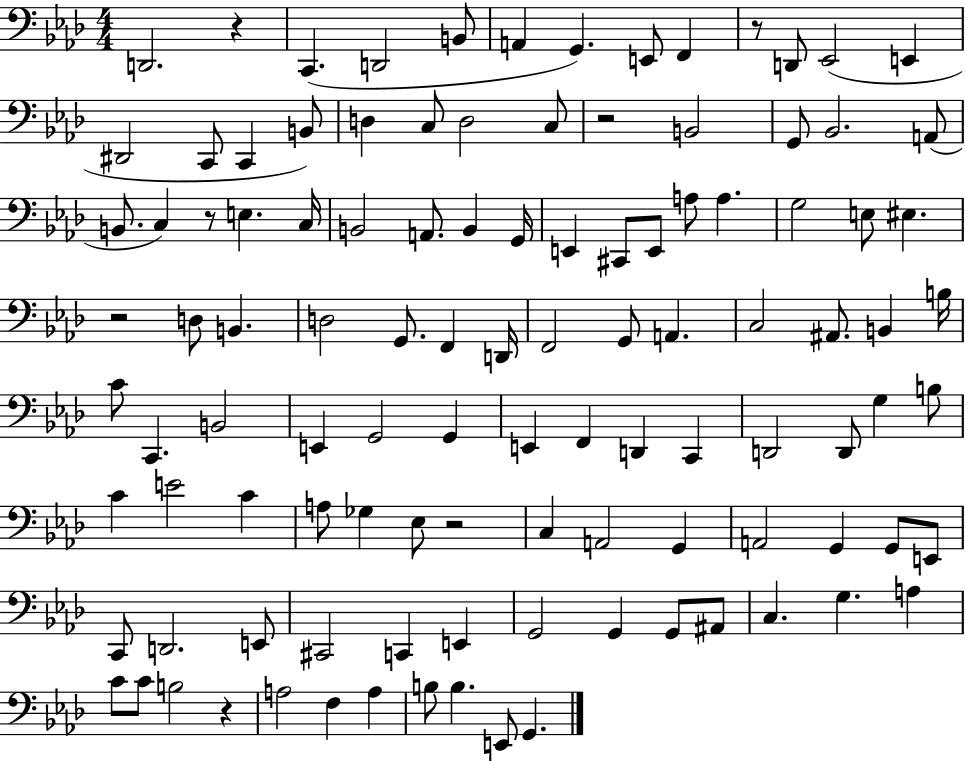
D2/h. R/q C2/q. D2/h B2/e A2/q G2/q. E2/e F2/q R/e D2/e Eb2/h E2/q D#2/h C2/e C2/q B2/e D3/q C3/e D3/h C3/e R/h B2/h G2/e Bb2/h. A2/e B2/e. C3/q R/e E3/q. C3/s B2/h A2/e. B2/q G2/s E2/q C#2/e E2/e A3/e A3/q. G3/h E3/e E#3/q. R/h D3/e B2/q. D3/h G2/e. F2/q D2/s F2/h G2/e A2/q. C3/h A#2/e. B2/q B3/s C4/e C2/q. B2/h E2/q G2/h G2/q E2/q F2/q D2/q C2/q D2/h D2/e G3/q B3/e C4/q E4/h C4/q A3/e Gb3/q Eb3/e R/h C3/q A2/h G2/q A2/h G2/q G2/e E2/e C2/e D2/h. E2/e C#2/h C2/q E2/q G2/h G2/q G2/e A#2/e C3/q. G3/q. A3/q C4/e C4/e B3/h R/q A3/h F3/q A3/q B3/e B3/q. E2/e G2/q.